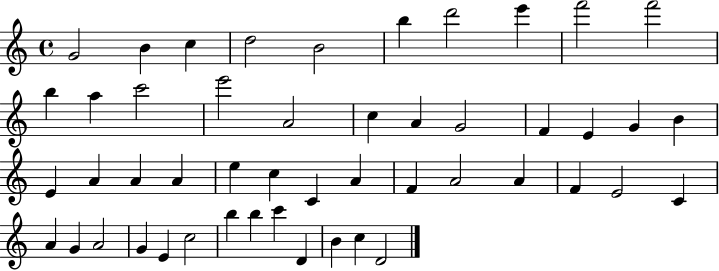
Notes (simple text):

G4/h B4/q C5/q D5/h B4/h B5/q D6/h E6/q F6/h F6/h B5/q A5/q C6/h E6/h A4/h C5/q A4/q G4/h F4/q E4/q G4/q B4/q E4/q A4/q A4/q A4/q E5/q C5/q C4/q A4/q F4/q A4/h A4/q F4/q E4/h C4/q A4/q G4/q A4/h G4/q E4/q C5/h B5/q B5/q C6/q D4/q B4/q C5/q D4/h